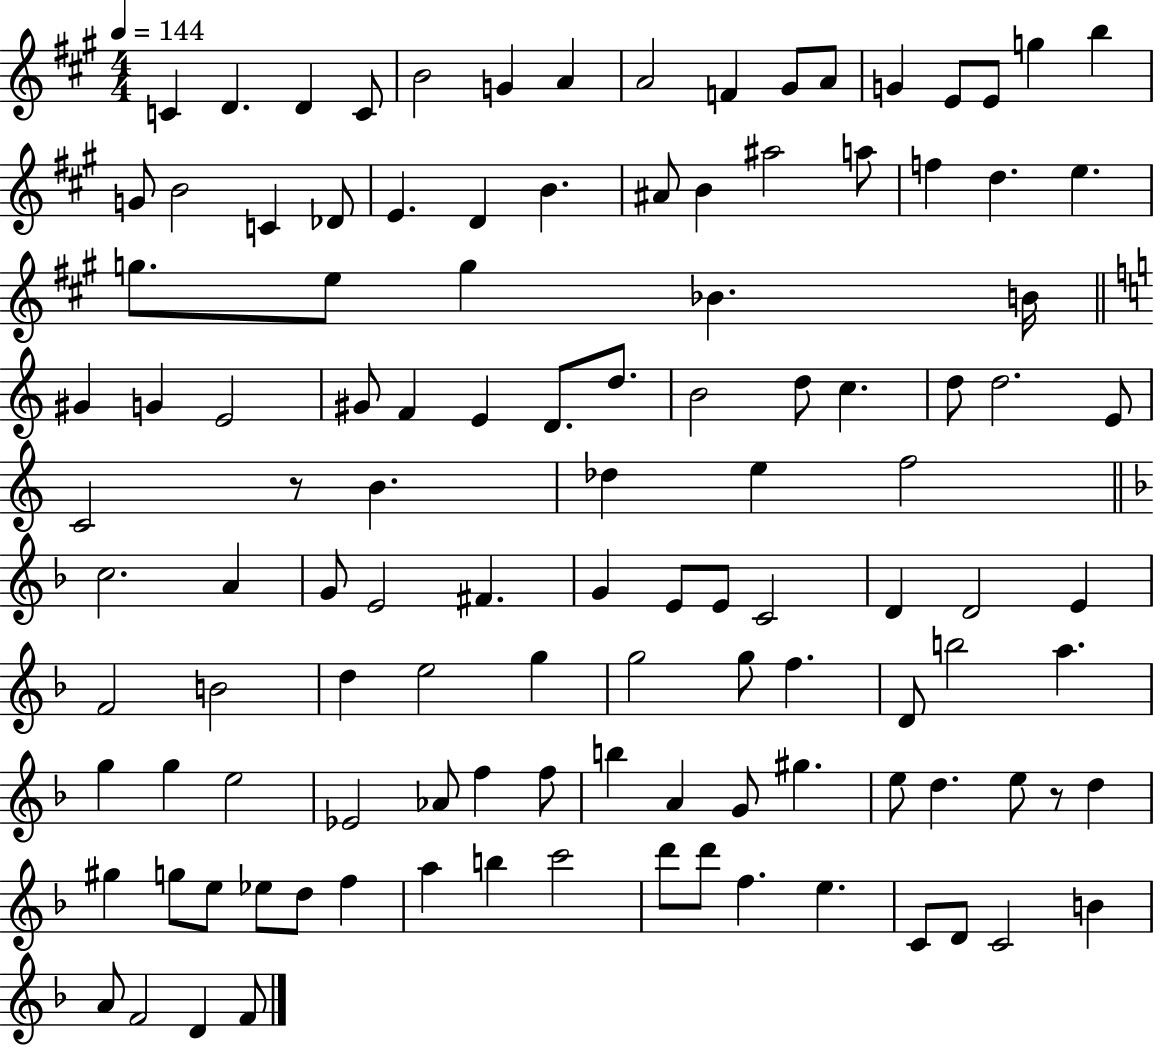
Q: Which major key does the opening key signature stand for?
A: A major